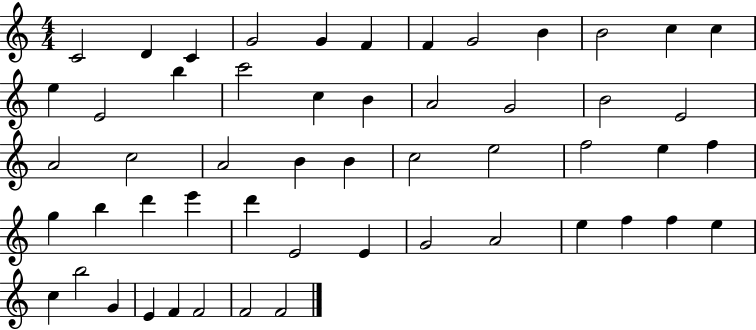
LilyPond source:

{
  \clef treble
  \numericTimeSignature
  \time 4/4
  \key c \major
  c'2 d'4 c'4 | g'2 g'4 f'4 | f'4 g'2 b'4 | b'2 c''4 c''4 | \break e''4 e'2 b''4 | c'''2 c''4 b'4 | a'2 g'2 | b'2 e'2 | \break a'2 c''2 | a'2 b'4 b'4 | c''2 e''2 | f''2 e''4 f''4 | \break g''4 b''4 d'''4 e'''4 | d'''4 e'2 e'4 | g'2 a'2 | e''4 f''4 f''4 e''4 | \break c''4 b''2 g'4 | e'4 f'4 f'2 | f'2 f'2 | \bar "|."
}